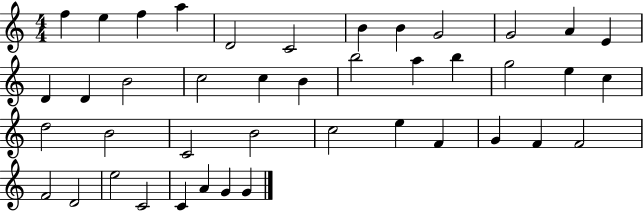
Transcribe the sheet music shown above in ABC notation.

X:1
T:
M:4/4
L:1/8
K:C
f2 e2 f2 a2 | D4 C4 | B2 B2 G4 | G4 A2 E2 |
D2 D2 B4 | c4 c2 B2 | b4 a2 b2 | g4 e2 c2 |
d4 B4 | C4 B4 | c4 e2 F2 | G2 F2 F4 |
F4 D4 | e4 C4 | C2 A2 G2 G2 |]